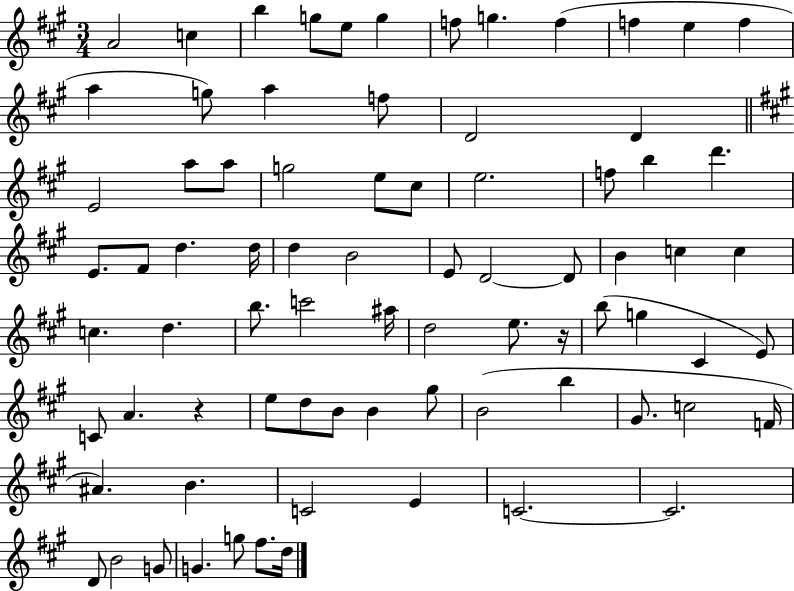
{
  \clef treble
  \numericTimeSignature
  \time 3/4
  \key a \major
  a'2 c''4 | b''4 g''8 e''8 g''4 | f''8 g''4. f''4( | f''4 e''4 f''4 | \break a''4 g''8) a''4 f''8 | d'2 d'4 | \bar "||" \break \key a \major e'2 a''8 a''8 | g''2 e''8 cis''8 | e''2. | f''8 b''4 d'''4. | \break e'8. fis'8 d''4. d''16 | d''4 b'2 | e'8 d'2~ d'8 | b'4 c''4 c''4 | \break c''4. d''4. | b''8. c'''2 ais''16 | d''2 e''8. r16 | b''8( g''4 cis'4 e'8) | \break c'8 a'4. r4 | e''8 d''8 b'8 b'4 gis''8 | b'2( b''4 | gis'8. c''2 f'16 | \break ais'4.) b'4. | c'2 e'4 | c'2.~ | c'2. | \break d'8 b'2 g'8 | g'4. g''8 fis''8. d''16 | \bar "|."
}